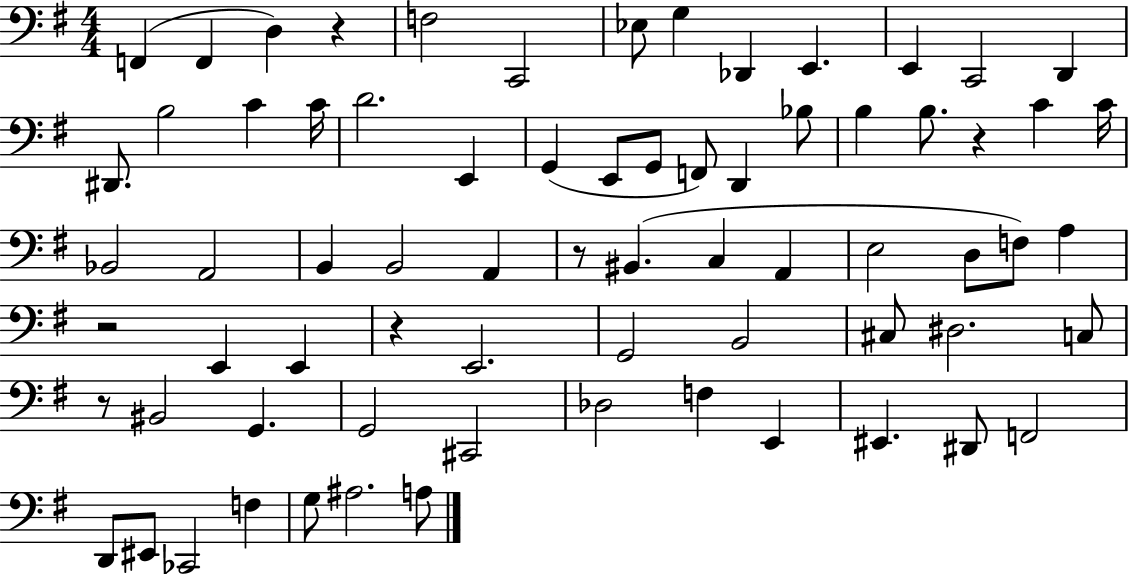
F2/q F2/q D3/q R/q F3/h C2/h Eb3/e G3/q Db2/q E2/q. E2/q C2/h D2/q D#2/e. B3/h C4/q C4/s D4/h. E2/q G2/q E2/e G2/e F2/e D2/q Bb3/e B3/q B3/e. R/q C4/q C4/s Bb2/h A2/h B2/q B2/h A2/q R/e B#2/q. C3/q A2/q E3/h D3/e F3/e A3/q R/h E2/q E2/q R/q E2/h. G2/h B2/h C#3/e D#3/h. C3/e R/e B#2/h G2/q. G2/h C#2/h Db3/h F3/q E2/q E#2/q. D#2/e F2/h D2/e E#2/e Cb2/h F3/q G3/e A#3/h. A3/e